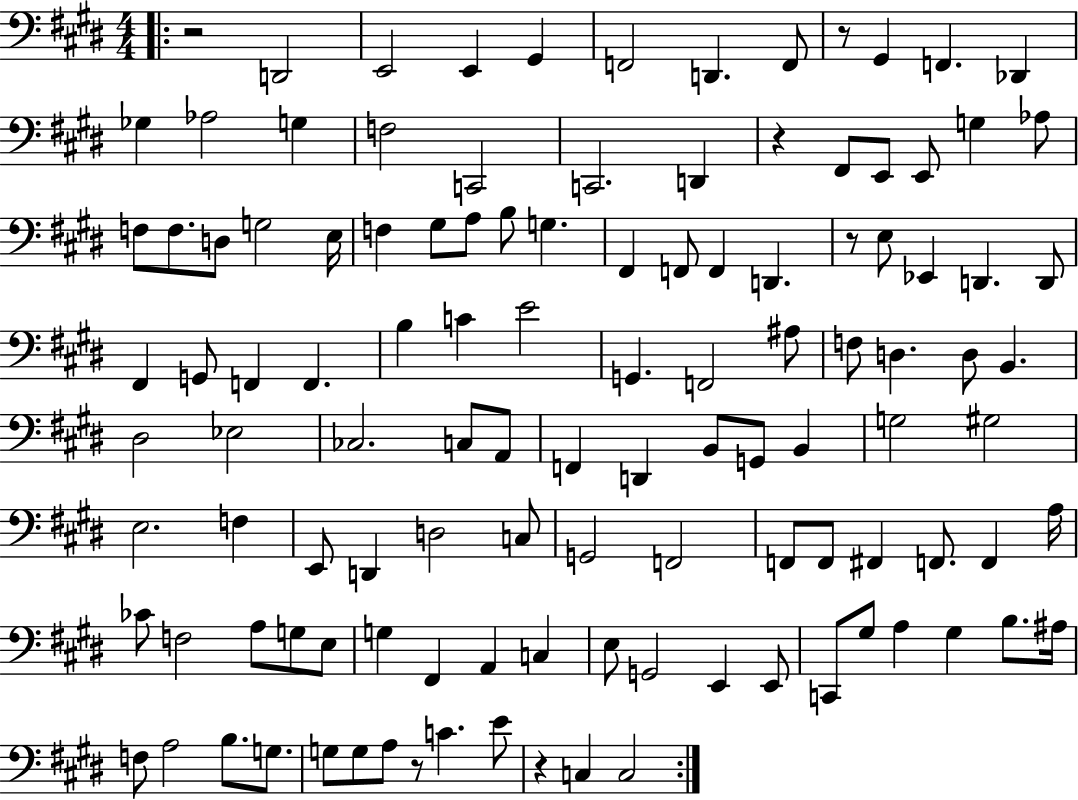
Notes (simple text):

R/h D2/h E2/h E2/q G#2/q F2/h D2/q. F2/e R/e G#2/q F2/q. Db2/q Gb3/q Ab3/h G3/q F3/h C2/h C2/h. D2/q R/q F#2/e E2/e E2/e G3/q Ab3/e F3/e F3/e. D3/e G3/h E3/s F3/q G#3/e A3/e B3/e G3/q. F#2/q F2/e F2/q D2/q. R/e E3/e Eb2/q D2/q. D2/e F#2/q G2/e F2/q F2/q. B3/q C4/q E4/h G2/q. F2/h A#3/e F3/e D3/q. D3/e B2/q. D#3/h Eb3/h Cb3/h. C3/e A2/e F2/q D2/q B2/e G2/e B2/q G3/h G#3/h E3/h. F3/q E2/e D2/q D3/h C3/e G2/h F2/h F2/e F2/e F#2/q F2/e. F2/q A3/s Cb4/e F3/h A3/e G3/e E3/e G3/q F#2/q A2/q C3/q E3/e G2/h E2/q E2/e C2/e G#3/e A3/q G#3/q B3/e. A#3/s F3/e A3/h B3/e. G3/e. G3/e G3/e A3/e R/e C4/q. E4/e R/q C3/q C3/h